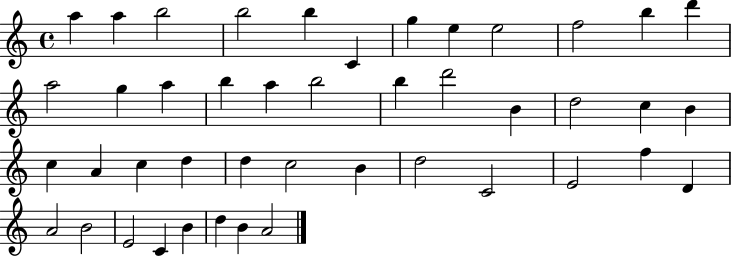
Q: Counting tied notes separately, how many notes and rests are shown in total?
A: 44